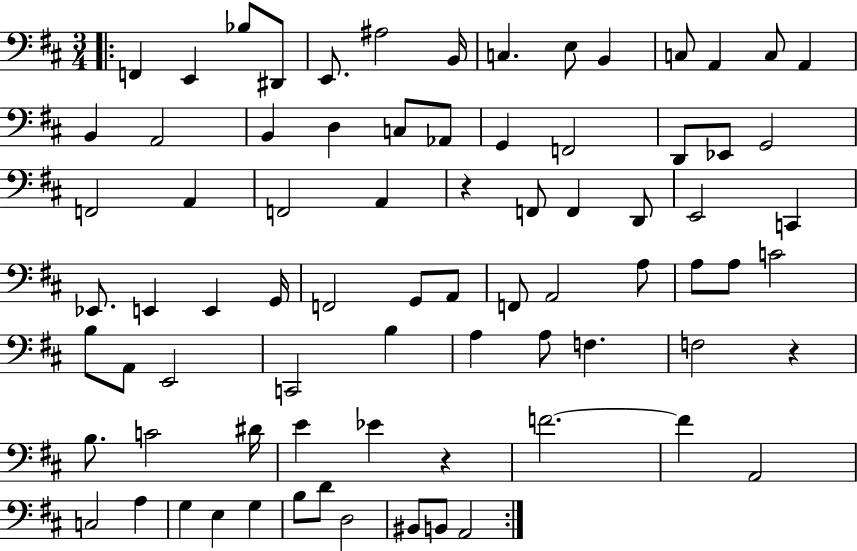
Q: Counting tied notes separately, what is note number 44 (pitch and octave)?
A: A3